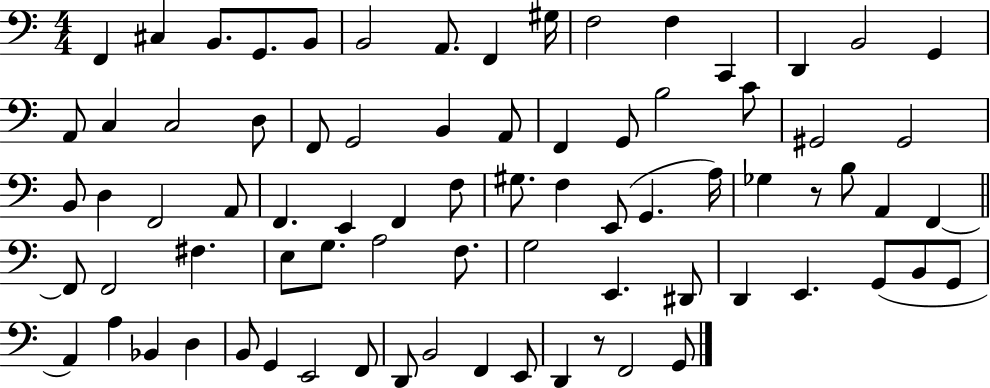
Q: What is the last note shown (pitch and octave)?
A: G2